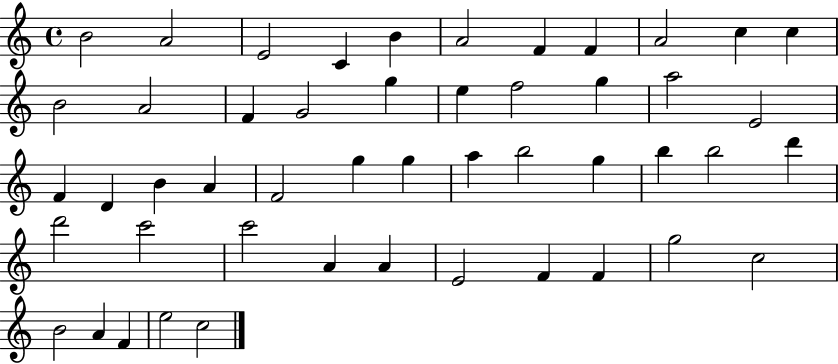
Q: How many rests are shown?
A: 0